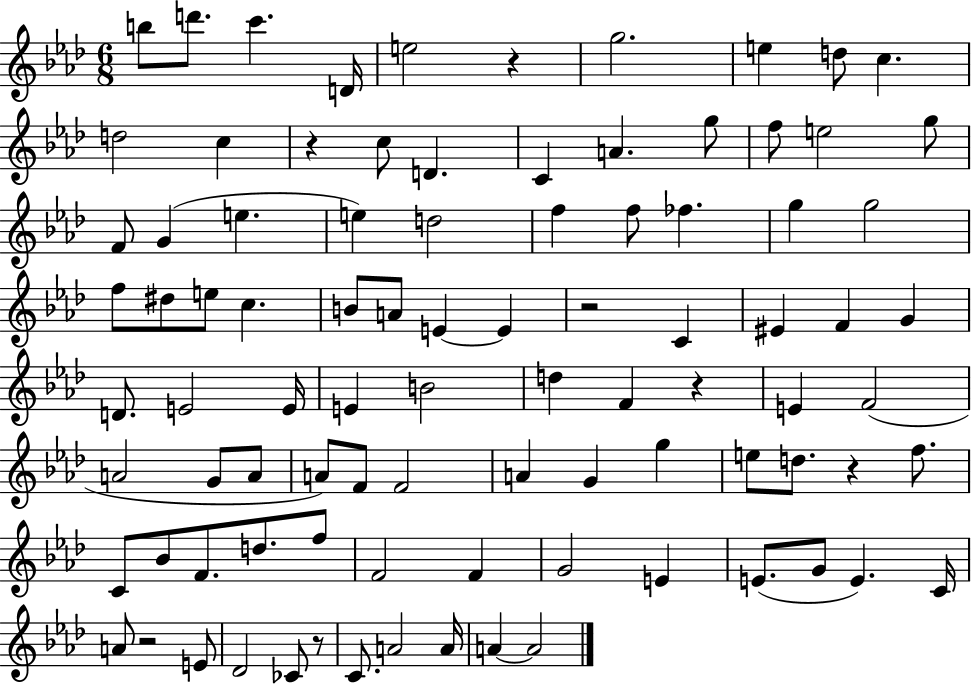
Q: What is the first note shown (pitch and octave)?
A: B5